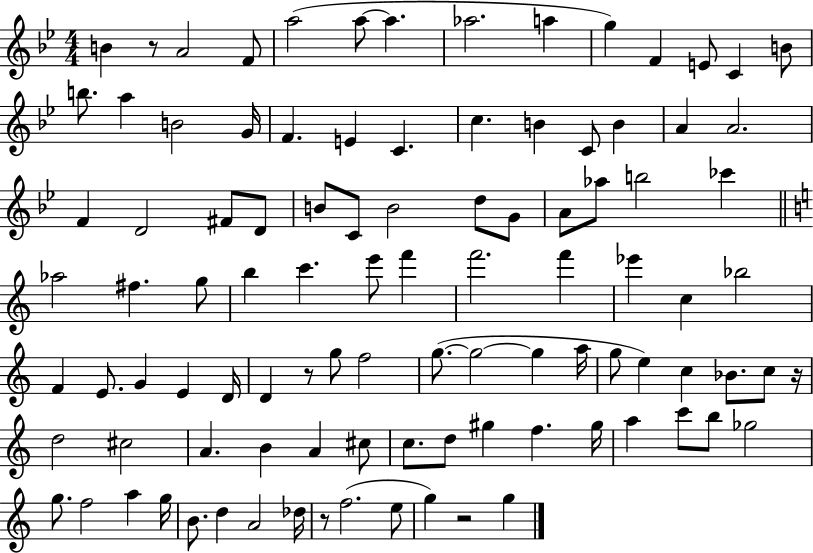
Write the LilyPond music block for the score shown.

{
  \clef treble
  \numericTimeSignature
  \time 4/4
  \key bes \major
  b'4 r8 a'2 f'8 | a''2( a''8~ a''4. | aes''2. a''4 | g''4) f'4 e'8 c'4 b'8 | \break b''8. a''4 b'2 g'16 | f'4. e'4 c'4. | c''4. b'4 c'8 b'4 | a'4 a'2. | \break f'4 d'2 fis'8 d'8 | b'8 c'8 b'2 d''8 g'8 | a'8 aes''8 b''2 ces'''4 | \bar "||" \break \key c \major aes''2 fis''4. g''8 | b''4 c'''4. e'''8 f'''4 | f'''2. f'''4 | ees'''4 c''4 bes''2 | \break f'4 e'8. g'4 e'4 d'16 | d'4 r8 g''8 f''2 | g''8.~( g''2~ g''4 a''16 | g''8 e''4) c''4 bes'8. c''8 r16 | \break d''2 cis''2 | a'4. b'4 a'4 cis''8 | c''8. d''8 gis''4 f''4. gis''16 | a''4 c'''8 b''8 ges''2 | \break g''8. f''2 a''4 g''16 | b'8. d''4 a'2 des''16 | r8 f''2.( e''8 | g''4) r2 g''4 | \break \bar "|."
}